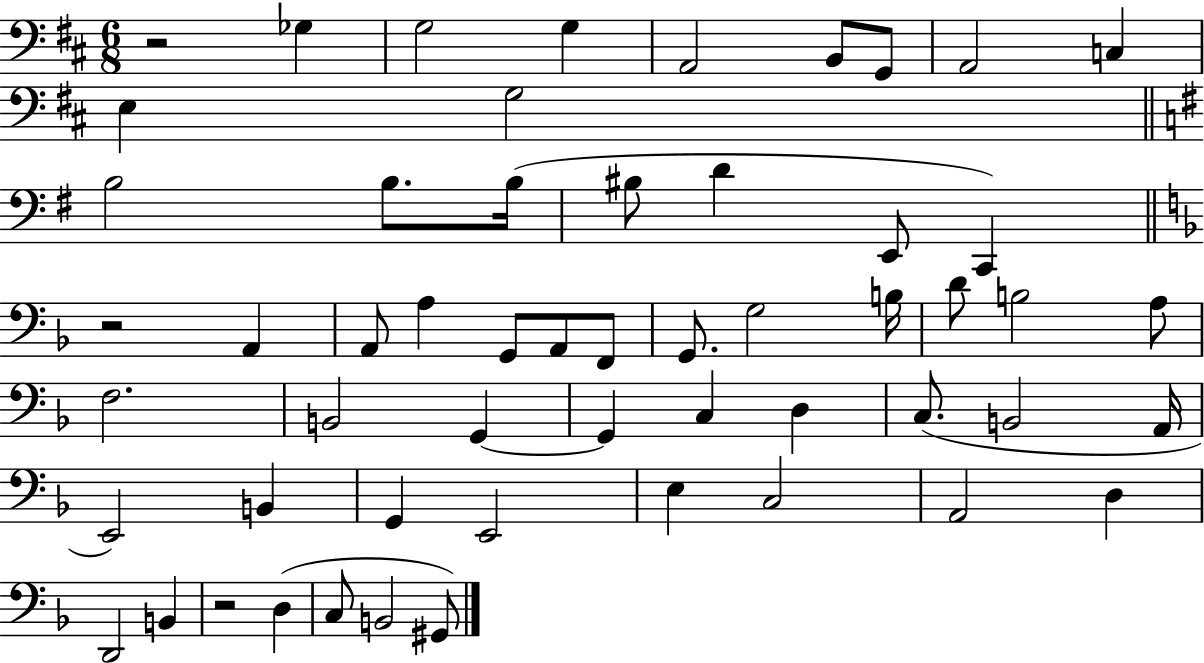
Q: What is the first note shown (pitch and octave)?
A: Gb3